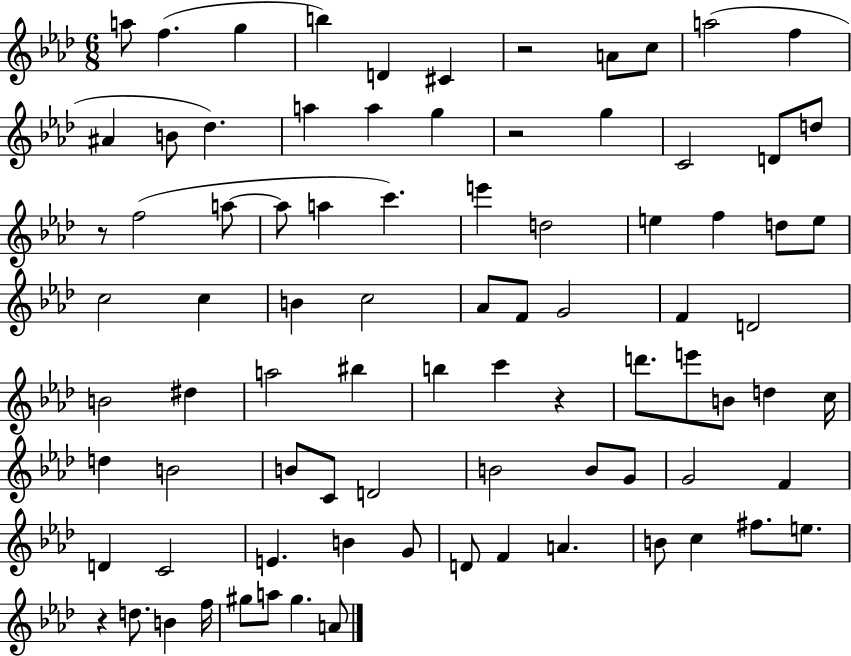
{
  \clef treble
  \numericTimeSignature
  \time 6/8
  \key aes \major
  a''8 f''4.( g''4 | b''4) d'4 cis'4 | r2 a'8 c''8 | a''2( f''4 | \break ais'4 b'8 des''4.) | a''4 a''4 g''4 | r2 g''4 | c'2 d'8 d''8 | \break r8 f''2( a''8~ | a''8 a''4 c'''4.) | e'''4 d''2 | e''4 f''4 d''8 e''8 | \break c''2 c''4 | b'4 c''2 | aes'8 f'8 g'2 | f'4 d'2 | \break b'2 dis''4 | a''2 bis''4 | b''4 c'''4 r4 | d'''8. e'''8 b'8 d''4 c''16 | \break d''4 b'2 | b'8 c'8 d'2 | b'2 b'8 g'8 | g'2 f'4 | \break d'4 c'2 | e'4. b'4 g'8 | d'8 f'4 a'4. | b'8 c''4 fis''8. e''8. | \break r4 d''8. b'4 f''16 | gis''8 a''8 gis''4. a'8 | \bar "|."
}